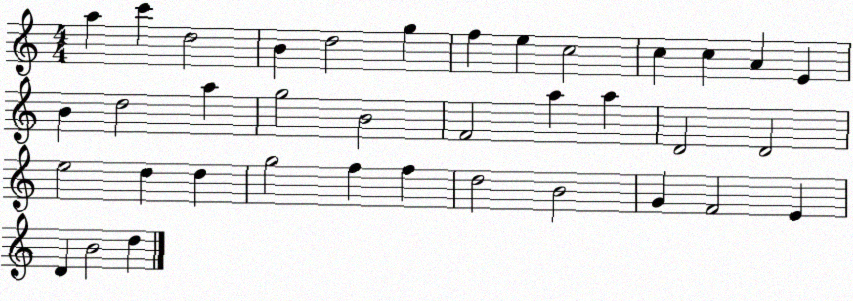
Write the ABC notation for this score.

X:1
T:
M:4/4
L:1/8
K:C
a2 c'2 d4 | B2 d4 g2 | f2 e2 c4 | c2 c2 A2 E2 |
B2 d4 a2 | g4 B4 | F4 a2 a2 | D4 D4 |
e4 d2 d2 | g4 f2 f2 | d4 B4 | G2 F4 E2 |
D2 B4 d2 |]